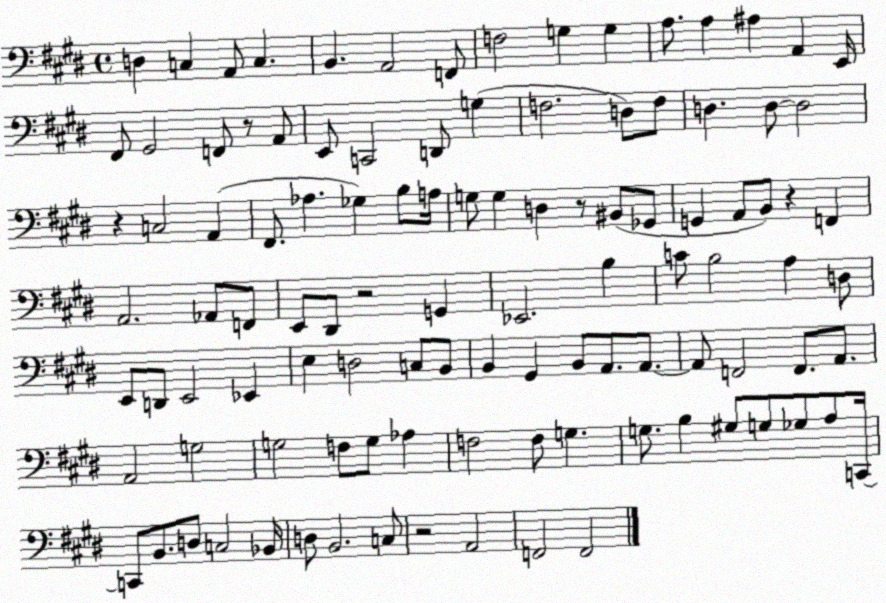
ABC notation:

X:1
T:
M:C
L:1/8
K:E clef=bass
=D,2 =C,2 A,, =C,3 | B,,3 A,,4 =F,, | =F,4 =G,2 =G,2 | A,3/2 A,2 ^A,2 =A,,2 E,,/2 |
F,, G,,4 =F,, z A,, | E,, =C,,4 =D,, (=G,2 | =F,6 =D,) =F, | =D,3 =D,- =D,4 |
z2 =C,4 (A,,2 | F,,3/2 _A,3 _G,2) B, =A,/2 | =G, =G,2 =D,2 z (^B,, _G,, | =G,,2 A,, B,,) z2 =F,,2 |
A,,6 _A,, =F,, | E,, D,, z4 =G,,2 | _E,,6 B,2 | =C B,4 A,2 =D, |
E,, =D,, E,,4 _E,,2 | E,2 =D,4 =C, B,, | B,,2 G,,2 B,, A,,3/2 A,,3/2- | A,, =F,,4 =F,,3/2 A,,3/2 |
A,,4 =G,4 | =G,4 =F, =G, _A,2 | =F,4 =F, =G,3 | =G,3/2 B,2 ^G, =G, _G, A, =C,,/2- |
=C,, B,,3/2 =D, =C,4 _B,,/2 | =D, B,,6 =C, | z4 A,,4 | =F,,4 =F,,4 |]